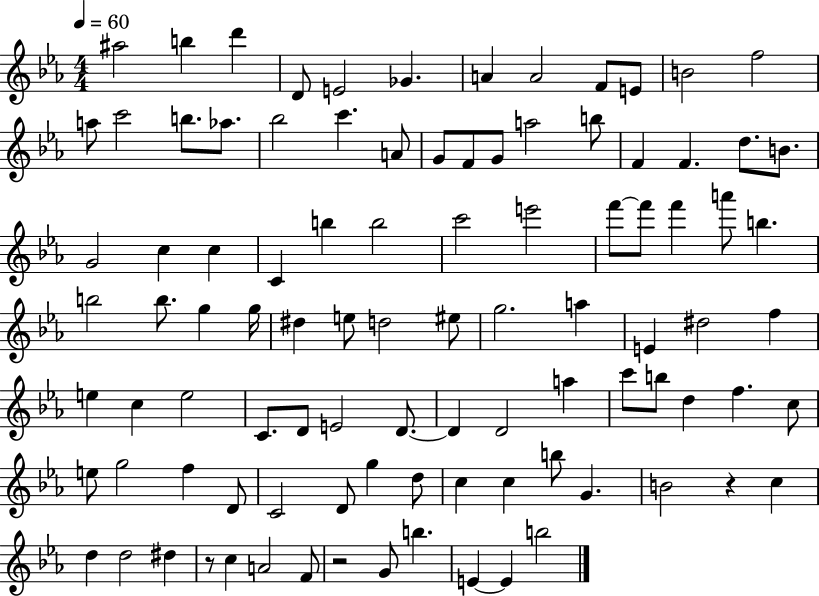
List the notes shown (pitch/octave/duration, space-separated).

A#5/h B5/q D6/q D4/e E4/h Gb4/q. A4/q A4/h F4/e E4/e B4/h F5/h A5/e C6/h B5/e. Ab5/e. Bb5/h C6/q. A4/e G4/e F4/e G4/e A5/h B5/e F4/q F4/q. D5/e. B4/e. G4/h C5/q C5/q C4/q B5/q B5/h C6/h E6/h F6/e F6/e F6/q A6/e B5/q. B5/h B5/e. G5/q G5/s D#5/q E5/e D5/h E#5/e G5/h. A5/q E4/q D#5/h F5/q E5/q C5/q E5/h C4/e. D4/e E4/h D4/e. D4/q D4/h A5/q C6/e B5/e D5/q F5/q. C5/e E5/e G5/h F5/q D4/e C4/h D4/e G5/q D5/e C5/q C5/q B5/e G4/q. B4/h R/q C5/q D5/q D5/h D#5/q R/e C5/q A4/h F4/e R/h G4/e B5/q. E4/q E4/q B5/h